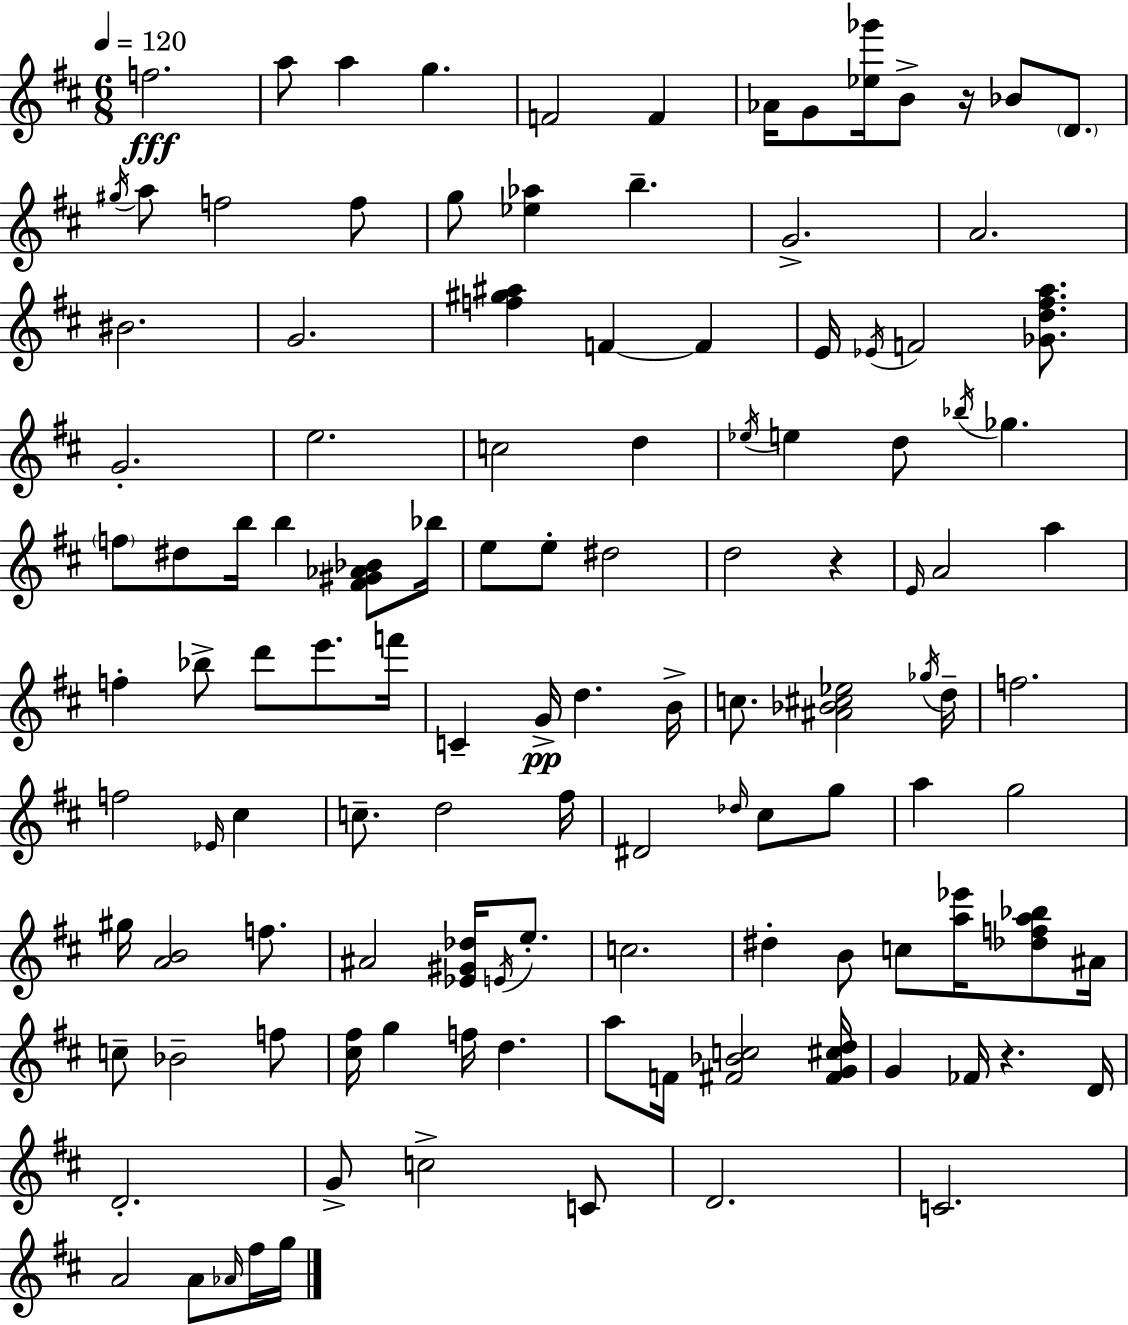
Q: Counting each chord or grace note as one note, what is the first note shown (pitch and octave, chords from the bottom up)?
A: F5